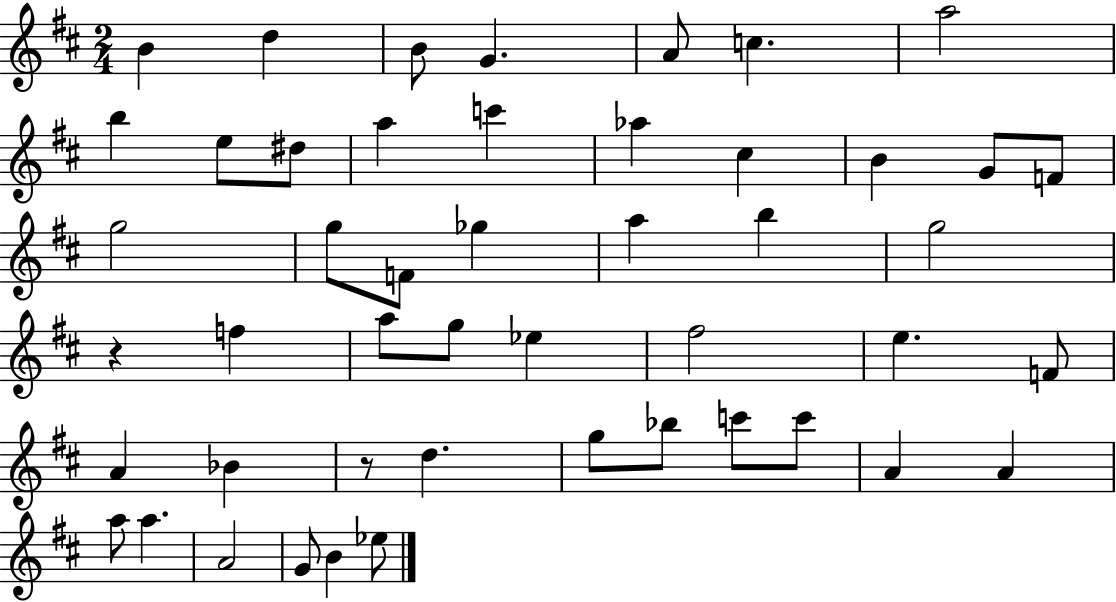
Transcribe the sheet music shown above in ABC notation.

X:1
T:
M:2/4
L:1/8
K:D
B2 d2 | B G3 | A =c3 | a4 |
b2 e ^d | a2 =c'2 | _a2 c2 | B2 G =F |
g4 | g =F _g2 | a2 b2 | g4 |
z2 =f2 | a g _e2 | f4 | e3 =F |
A2 _B2 | z d3 | g _b =c' =c' | A2 A2 |
a a3 | A4 | G B2 _e |]